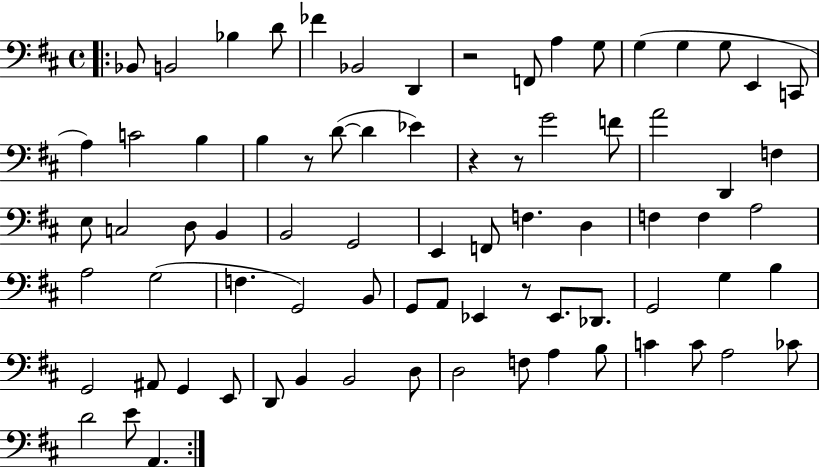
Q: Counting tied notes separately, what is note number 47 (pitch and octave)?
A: A2